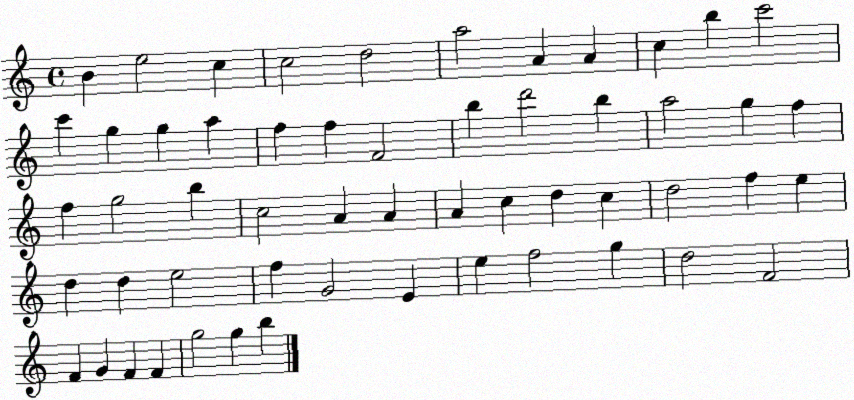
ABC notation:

X:1
T:
M:C
L:1/8
K:C
B2 e4 c2 | c4 d4 | a4 A2 A2 | c2 b2 c'4 |
c'2 g2 g2 a2 | f2 f2 F4 | b2 d'4 b2 | a4 g2 f2 |
f2 g4 b2 | c4 A2 A2 | A2 c2 d2 c2 | d4 f2 e2 |
d2 d2 e4 | f2 G4 E2 | e2 f4 g2 | d4 F4 |
F2 G2 F2 F2 | g4 g2 b2 |]